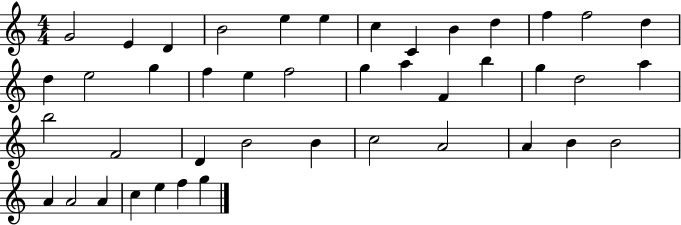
{
  \clef treble
  \numericTimeSignature
  \time 4/4
  \key c \major
  g'2 e'4 d'4 | b'2 e''4 e''4 | c''4 c'4 b'4 d''4 | f''4 f''2 d''4 | \break d''4 e''2 g''4 | f''4 e''4 f''2 | g''4 a''4 f'4 b''4 | g''4 d''2 a''4 | \break b''2 f'2 | d'4 b'2 b'4 | c''2 a'2 | a'4 b'4 b'2 | \break a'4 a'2 a'4 | c''4 e''4 f''4 g''4 | \bar "|."
}